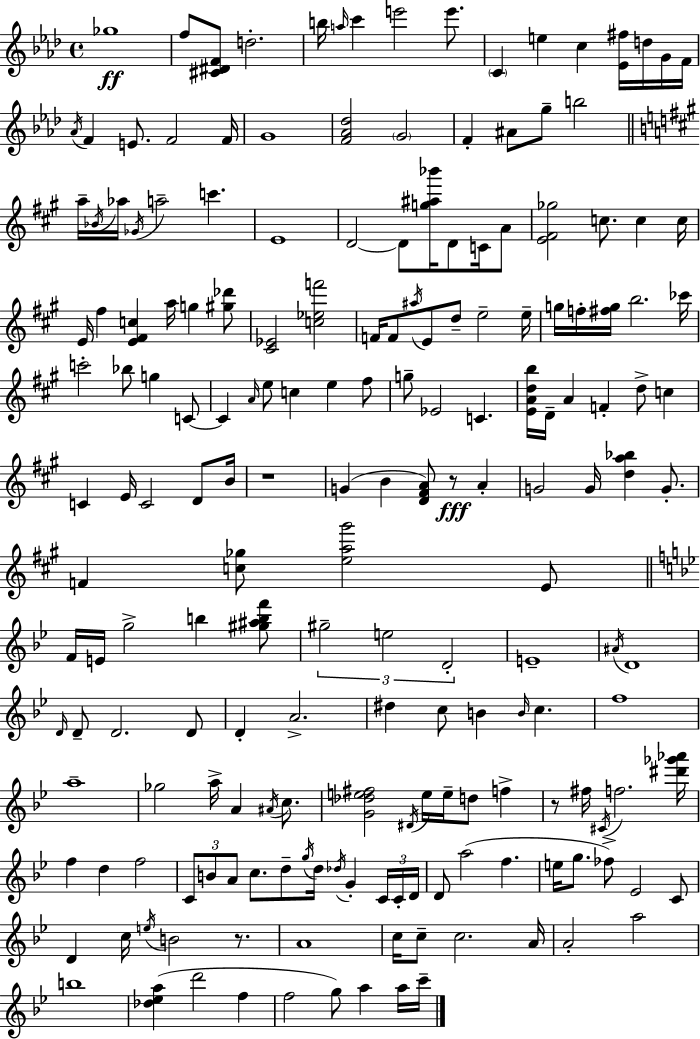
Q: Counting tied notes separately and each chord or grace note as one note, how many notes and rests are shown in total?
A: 187